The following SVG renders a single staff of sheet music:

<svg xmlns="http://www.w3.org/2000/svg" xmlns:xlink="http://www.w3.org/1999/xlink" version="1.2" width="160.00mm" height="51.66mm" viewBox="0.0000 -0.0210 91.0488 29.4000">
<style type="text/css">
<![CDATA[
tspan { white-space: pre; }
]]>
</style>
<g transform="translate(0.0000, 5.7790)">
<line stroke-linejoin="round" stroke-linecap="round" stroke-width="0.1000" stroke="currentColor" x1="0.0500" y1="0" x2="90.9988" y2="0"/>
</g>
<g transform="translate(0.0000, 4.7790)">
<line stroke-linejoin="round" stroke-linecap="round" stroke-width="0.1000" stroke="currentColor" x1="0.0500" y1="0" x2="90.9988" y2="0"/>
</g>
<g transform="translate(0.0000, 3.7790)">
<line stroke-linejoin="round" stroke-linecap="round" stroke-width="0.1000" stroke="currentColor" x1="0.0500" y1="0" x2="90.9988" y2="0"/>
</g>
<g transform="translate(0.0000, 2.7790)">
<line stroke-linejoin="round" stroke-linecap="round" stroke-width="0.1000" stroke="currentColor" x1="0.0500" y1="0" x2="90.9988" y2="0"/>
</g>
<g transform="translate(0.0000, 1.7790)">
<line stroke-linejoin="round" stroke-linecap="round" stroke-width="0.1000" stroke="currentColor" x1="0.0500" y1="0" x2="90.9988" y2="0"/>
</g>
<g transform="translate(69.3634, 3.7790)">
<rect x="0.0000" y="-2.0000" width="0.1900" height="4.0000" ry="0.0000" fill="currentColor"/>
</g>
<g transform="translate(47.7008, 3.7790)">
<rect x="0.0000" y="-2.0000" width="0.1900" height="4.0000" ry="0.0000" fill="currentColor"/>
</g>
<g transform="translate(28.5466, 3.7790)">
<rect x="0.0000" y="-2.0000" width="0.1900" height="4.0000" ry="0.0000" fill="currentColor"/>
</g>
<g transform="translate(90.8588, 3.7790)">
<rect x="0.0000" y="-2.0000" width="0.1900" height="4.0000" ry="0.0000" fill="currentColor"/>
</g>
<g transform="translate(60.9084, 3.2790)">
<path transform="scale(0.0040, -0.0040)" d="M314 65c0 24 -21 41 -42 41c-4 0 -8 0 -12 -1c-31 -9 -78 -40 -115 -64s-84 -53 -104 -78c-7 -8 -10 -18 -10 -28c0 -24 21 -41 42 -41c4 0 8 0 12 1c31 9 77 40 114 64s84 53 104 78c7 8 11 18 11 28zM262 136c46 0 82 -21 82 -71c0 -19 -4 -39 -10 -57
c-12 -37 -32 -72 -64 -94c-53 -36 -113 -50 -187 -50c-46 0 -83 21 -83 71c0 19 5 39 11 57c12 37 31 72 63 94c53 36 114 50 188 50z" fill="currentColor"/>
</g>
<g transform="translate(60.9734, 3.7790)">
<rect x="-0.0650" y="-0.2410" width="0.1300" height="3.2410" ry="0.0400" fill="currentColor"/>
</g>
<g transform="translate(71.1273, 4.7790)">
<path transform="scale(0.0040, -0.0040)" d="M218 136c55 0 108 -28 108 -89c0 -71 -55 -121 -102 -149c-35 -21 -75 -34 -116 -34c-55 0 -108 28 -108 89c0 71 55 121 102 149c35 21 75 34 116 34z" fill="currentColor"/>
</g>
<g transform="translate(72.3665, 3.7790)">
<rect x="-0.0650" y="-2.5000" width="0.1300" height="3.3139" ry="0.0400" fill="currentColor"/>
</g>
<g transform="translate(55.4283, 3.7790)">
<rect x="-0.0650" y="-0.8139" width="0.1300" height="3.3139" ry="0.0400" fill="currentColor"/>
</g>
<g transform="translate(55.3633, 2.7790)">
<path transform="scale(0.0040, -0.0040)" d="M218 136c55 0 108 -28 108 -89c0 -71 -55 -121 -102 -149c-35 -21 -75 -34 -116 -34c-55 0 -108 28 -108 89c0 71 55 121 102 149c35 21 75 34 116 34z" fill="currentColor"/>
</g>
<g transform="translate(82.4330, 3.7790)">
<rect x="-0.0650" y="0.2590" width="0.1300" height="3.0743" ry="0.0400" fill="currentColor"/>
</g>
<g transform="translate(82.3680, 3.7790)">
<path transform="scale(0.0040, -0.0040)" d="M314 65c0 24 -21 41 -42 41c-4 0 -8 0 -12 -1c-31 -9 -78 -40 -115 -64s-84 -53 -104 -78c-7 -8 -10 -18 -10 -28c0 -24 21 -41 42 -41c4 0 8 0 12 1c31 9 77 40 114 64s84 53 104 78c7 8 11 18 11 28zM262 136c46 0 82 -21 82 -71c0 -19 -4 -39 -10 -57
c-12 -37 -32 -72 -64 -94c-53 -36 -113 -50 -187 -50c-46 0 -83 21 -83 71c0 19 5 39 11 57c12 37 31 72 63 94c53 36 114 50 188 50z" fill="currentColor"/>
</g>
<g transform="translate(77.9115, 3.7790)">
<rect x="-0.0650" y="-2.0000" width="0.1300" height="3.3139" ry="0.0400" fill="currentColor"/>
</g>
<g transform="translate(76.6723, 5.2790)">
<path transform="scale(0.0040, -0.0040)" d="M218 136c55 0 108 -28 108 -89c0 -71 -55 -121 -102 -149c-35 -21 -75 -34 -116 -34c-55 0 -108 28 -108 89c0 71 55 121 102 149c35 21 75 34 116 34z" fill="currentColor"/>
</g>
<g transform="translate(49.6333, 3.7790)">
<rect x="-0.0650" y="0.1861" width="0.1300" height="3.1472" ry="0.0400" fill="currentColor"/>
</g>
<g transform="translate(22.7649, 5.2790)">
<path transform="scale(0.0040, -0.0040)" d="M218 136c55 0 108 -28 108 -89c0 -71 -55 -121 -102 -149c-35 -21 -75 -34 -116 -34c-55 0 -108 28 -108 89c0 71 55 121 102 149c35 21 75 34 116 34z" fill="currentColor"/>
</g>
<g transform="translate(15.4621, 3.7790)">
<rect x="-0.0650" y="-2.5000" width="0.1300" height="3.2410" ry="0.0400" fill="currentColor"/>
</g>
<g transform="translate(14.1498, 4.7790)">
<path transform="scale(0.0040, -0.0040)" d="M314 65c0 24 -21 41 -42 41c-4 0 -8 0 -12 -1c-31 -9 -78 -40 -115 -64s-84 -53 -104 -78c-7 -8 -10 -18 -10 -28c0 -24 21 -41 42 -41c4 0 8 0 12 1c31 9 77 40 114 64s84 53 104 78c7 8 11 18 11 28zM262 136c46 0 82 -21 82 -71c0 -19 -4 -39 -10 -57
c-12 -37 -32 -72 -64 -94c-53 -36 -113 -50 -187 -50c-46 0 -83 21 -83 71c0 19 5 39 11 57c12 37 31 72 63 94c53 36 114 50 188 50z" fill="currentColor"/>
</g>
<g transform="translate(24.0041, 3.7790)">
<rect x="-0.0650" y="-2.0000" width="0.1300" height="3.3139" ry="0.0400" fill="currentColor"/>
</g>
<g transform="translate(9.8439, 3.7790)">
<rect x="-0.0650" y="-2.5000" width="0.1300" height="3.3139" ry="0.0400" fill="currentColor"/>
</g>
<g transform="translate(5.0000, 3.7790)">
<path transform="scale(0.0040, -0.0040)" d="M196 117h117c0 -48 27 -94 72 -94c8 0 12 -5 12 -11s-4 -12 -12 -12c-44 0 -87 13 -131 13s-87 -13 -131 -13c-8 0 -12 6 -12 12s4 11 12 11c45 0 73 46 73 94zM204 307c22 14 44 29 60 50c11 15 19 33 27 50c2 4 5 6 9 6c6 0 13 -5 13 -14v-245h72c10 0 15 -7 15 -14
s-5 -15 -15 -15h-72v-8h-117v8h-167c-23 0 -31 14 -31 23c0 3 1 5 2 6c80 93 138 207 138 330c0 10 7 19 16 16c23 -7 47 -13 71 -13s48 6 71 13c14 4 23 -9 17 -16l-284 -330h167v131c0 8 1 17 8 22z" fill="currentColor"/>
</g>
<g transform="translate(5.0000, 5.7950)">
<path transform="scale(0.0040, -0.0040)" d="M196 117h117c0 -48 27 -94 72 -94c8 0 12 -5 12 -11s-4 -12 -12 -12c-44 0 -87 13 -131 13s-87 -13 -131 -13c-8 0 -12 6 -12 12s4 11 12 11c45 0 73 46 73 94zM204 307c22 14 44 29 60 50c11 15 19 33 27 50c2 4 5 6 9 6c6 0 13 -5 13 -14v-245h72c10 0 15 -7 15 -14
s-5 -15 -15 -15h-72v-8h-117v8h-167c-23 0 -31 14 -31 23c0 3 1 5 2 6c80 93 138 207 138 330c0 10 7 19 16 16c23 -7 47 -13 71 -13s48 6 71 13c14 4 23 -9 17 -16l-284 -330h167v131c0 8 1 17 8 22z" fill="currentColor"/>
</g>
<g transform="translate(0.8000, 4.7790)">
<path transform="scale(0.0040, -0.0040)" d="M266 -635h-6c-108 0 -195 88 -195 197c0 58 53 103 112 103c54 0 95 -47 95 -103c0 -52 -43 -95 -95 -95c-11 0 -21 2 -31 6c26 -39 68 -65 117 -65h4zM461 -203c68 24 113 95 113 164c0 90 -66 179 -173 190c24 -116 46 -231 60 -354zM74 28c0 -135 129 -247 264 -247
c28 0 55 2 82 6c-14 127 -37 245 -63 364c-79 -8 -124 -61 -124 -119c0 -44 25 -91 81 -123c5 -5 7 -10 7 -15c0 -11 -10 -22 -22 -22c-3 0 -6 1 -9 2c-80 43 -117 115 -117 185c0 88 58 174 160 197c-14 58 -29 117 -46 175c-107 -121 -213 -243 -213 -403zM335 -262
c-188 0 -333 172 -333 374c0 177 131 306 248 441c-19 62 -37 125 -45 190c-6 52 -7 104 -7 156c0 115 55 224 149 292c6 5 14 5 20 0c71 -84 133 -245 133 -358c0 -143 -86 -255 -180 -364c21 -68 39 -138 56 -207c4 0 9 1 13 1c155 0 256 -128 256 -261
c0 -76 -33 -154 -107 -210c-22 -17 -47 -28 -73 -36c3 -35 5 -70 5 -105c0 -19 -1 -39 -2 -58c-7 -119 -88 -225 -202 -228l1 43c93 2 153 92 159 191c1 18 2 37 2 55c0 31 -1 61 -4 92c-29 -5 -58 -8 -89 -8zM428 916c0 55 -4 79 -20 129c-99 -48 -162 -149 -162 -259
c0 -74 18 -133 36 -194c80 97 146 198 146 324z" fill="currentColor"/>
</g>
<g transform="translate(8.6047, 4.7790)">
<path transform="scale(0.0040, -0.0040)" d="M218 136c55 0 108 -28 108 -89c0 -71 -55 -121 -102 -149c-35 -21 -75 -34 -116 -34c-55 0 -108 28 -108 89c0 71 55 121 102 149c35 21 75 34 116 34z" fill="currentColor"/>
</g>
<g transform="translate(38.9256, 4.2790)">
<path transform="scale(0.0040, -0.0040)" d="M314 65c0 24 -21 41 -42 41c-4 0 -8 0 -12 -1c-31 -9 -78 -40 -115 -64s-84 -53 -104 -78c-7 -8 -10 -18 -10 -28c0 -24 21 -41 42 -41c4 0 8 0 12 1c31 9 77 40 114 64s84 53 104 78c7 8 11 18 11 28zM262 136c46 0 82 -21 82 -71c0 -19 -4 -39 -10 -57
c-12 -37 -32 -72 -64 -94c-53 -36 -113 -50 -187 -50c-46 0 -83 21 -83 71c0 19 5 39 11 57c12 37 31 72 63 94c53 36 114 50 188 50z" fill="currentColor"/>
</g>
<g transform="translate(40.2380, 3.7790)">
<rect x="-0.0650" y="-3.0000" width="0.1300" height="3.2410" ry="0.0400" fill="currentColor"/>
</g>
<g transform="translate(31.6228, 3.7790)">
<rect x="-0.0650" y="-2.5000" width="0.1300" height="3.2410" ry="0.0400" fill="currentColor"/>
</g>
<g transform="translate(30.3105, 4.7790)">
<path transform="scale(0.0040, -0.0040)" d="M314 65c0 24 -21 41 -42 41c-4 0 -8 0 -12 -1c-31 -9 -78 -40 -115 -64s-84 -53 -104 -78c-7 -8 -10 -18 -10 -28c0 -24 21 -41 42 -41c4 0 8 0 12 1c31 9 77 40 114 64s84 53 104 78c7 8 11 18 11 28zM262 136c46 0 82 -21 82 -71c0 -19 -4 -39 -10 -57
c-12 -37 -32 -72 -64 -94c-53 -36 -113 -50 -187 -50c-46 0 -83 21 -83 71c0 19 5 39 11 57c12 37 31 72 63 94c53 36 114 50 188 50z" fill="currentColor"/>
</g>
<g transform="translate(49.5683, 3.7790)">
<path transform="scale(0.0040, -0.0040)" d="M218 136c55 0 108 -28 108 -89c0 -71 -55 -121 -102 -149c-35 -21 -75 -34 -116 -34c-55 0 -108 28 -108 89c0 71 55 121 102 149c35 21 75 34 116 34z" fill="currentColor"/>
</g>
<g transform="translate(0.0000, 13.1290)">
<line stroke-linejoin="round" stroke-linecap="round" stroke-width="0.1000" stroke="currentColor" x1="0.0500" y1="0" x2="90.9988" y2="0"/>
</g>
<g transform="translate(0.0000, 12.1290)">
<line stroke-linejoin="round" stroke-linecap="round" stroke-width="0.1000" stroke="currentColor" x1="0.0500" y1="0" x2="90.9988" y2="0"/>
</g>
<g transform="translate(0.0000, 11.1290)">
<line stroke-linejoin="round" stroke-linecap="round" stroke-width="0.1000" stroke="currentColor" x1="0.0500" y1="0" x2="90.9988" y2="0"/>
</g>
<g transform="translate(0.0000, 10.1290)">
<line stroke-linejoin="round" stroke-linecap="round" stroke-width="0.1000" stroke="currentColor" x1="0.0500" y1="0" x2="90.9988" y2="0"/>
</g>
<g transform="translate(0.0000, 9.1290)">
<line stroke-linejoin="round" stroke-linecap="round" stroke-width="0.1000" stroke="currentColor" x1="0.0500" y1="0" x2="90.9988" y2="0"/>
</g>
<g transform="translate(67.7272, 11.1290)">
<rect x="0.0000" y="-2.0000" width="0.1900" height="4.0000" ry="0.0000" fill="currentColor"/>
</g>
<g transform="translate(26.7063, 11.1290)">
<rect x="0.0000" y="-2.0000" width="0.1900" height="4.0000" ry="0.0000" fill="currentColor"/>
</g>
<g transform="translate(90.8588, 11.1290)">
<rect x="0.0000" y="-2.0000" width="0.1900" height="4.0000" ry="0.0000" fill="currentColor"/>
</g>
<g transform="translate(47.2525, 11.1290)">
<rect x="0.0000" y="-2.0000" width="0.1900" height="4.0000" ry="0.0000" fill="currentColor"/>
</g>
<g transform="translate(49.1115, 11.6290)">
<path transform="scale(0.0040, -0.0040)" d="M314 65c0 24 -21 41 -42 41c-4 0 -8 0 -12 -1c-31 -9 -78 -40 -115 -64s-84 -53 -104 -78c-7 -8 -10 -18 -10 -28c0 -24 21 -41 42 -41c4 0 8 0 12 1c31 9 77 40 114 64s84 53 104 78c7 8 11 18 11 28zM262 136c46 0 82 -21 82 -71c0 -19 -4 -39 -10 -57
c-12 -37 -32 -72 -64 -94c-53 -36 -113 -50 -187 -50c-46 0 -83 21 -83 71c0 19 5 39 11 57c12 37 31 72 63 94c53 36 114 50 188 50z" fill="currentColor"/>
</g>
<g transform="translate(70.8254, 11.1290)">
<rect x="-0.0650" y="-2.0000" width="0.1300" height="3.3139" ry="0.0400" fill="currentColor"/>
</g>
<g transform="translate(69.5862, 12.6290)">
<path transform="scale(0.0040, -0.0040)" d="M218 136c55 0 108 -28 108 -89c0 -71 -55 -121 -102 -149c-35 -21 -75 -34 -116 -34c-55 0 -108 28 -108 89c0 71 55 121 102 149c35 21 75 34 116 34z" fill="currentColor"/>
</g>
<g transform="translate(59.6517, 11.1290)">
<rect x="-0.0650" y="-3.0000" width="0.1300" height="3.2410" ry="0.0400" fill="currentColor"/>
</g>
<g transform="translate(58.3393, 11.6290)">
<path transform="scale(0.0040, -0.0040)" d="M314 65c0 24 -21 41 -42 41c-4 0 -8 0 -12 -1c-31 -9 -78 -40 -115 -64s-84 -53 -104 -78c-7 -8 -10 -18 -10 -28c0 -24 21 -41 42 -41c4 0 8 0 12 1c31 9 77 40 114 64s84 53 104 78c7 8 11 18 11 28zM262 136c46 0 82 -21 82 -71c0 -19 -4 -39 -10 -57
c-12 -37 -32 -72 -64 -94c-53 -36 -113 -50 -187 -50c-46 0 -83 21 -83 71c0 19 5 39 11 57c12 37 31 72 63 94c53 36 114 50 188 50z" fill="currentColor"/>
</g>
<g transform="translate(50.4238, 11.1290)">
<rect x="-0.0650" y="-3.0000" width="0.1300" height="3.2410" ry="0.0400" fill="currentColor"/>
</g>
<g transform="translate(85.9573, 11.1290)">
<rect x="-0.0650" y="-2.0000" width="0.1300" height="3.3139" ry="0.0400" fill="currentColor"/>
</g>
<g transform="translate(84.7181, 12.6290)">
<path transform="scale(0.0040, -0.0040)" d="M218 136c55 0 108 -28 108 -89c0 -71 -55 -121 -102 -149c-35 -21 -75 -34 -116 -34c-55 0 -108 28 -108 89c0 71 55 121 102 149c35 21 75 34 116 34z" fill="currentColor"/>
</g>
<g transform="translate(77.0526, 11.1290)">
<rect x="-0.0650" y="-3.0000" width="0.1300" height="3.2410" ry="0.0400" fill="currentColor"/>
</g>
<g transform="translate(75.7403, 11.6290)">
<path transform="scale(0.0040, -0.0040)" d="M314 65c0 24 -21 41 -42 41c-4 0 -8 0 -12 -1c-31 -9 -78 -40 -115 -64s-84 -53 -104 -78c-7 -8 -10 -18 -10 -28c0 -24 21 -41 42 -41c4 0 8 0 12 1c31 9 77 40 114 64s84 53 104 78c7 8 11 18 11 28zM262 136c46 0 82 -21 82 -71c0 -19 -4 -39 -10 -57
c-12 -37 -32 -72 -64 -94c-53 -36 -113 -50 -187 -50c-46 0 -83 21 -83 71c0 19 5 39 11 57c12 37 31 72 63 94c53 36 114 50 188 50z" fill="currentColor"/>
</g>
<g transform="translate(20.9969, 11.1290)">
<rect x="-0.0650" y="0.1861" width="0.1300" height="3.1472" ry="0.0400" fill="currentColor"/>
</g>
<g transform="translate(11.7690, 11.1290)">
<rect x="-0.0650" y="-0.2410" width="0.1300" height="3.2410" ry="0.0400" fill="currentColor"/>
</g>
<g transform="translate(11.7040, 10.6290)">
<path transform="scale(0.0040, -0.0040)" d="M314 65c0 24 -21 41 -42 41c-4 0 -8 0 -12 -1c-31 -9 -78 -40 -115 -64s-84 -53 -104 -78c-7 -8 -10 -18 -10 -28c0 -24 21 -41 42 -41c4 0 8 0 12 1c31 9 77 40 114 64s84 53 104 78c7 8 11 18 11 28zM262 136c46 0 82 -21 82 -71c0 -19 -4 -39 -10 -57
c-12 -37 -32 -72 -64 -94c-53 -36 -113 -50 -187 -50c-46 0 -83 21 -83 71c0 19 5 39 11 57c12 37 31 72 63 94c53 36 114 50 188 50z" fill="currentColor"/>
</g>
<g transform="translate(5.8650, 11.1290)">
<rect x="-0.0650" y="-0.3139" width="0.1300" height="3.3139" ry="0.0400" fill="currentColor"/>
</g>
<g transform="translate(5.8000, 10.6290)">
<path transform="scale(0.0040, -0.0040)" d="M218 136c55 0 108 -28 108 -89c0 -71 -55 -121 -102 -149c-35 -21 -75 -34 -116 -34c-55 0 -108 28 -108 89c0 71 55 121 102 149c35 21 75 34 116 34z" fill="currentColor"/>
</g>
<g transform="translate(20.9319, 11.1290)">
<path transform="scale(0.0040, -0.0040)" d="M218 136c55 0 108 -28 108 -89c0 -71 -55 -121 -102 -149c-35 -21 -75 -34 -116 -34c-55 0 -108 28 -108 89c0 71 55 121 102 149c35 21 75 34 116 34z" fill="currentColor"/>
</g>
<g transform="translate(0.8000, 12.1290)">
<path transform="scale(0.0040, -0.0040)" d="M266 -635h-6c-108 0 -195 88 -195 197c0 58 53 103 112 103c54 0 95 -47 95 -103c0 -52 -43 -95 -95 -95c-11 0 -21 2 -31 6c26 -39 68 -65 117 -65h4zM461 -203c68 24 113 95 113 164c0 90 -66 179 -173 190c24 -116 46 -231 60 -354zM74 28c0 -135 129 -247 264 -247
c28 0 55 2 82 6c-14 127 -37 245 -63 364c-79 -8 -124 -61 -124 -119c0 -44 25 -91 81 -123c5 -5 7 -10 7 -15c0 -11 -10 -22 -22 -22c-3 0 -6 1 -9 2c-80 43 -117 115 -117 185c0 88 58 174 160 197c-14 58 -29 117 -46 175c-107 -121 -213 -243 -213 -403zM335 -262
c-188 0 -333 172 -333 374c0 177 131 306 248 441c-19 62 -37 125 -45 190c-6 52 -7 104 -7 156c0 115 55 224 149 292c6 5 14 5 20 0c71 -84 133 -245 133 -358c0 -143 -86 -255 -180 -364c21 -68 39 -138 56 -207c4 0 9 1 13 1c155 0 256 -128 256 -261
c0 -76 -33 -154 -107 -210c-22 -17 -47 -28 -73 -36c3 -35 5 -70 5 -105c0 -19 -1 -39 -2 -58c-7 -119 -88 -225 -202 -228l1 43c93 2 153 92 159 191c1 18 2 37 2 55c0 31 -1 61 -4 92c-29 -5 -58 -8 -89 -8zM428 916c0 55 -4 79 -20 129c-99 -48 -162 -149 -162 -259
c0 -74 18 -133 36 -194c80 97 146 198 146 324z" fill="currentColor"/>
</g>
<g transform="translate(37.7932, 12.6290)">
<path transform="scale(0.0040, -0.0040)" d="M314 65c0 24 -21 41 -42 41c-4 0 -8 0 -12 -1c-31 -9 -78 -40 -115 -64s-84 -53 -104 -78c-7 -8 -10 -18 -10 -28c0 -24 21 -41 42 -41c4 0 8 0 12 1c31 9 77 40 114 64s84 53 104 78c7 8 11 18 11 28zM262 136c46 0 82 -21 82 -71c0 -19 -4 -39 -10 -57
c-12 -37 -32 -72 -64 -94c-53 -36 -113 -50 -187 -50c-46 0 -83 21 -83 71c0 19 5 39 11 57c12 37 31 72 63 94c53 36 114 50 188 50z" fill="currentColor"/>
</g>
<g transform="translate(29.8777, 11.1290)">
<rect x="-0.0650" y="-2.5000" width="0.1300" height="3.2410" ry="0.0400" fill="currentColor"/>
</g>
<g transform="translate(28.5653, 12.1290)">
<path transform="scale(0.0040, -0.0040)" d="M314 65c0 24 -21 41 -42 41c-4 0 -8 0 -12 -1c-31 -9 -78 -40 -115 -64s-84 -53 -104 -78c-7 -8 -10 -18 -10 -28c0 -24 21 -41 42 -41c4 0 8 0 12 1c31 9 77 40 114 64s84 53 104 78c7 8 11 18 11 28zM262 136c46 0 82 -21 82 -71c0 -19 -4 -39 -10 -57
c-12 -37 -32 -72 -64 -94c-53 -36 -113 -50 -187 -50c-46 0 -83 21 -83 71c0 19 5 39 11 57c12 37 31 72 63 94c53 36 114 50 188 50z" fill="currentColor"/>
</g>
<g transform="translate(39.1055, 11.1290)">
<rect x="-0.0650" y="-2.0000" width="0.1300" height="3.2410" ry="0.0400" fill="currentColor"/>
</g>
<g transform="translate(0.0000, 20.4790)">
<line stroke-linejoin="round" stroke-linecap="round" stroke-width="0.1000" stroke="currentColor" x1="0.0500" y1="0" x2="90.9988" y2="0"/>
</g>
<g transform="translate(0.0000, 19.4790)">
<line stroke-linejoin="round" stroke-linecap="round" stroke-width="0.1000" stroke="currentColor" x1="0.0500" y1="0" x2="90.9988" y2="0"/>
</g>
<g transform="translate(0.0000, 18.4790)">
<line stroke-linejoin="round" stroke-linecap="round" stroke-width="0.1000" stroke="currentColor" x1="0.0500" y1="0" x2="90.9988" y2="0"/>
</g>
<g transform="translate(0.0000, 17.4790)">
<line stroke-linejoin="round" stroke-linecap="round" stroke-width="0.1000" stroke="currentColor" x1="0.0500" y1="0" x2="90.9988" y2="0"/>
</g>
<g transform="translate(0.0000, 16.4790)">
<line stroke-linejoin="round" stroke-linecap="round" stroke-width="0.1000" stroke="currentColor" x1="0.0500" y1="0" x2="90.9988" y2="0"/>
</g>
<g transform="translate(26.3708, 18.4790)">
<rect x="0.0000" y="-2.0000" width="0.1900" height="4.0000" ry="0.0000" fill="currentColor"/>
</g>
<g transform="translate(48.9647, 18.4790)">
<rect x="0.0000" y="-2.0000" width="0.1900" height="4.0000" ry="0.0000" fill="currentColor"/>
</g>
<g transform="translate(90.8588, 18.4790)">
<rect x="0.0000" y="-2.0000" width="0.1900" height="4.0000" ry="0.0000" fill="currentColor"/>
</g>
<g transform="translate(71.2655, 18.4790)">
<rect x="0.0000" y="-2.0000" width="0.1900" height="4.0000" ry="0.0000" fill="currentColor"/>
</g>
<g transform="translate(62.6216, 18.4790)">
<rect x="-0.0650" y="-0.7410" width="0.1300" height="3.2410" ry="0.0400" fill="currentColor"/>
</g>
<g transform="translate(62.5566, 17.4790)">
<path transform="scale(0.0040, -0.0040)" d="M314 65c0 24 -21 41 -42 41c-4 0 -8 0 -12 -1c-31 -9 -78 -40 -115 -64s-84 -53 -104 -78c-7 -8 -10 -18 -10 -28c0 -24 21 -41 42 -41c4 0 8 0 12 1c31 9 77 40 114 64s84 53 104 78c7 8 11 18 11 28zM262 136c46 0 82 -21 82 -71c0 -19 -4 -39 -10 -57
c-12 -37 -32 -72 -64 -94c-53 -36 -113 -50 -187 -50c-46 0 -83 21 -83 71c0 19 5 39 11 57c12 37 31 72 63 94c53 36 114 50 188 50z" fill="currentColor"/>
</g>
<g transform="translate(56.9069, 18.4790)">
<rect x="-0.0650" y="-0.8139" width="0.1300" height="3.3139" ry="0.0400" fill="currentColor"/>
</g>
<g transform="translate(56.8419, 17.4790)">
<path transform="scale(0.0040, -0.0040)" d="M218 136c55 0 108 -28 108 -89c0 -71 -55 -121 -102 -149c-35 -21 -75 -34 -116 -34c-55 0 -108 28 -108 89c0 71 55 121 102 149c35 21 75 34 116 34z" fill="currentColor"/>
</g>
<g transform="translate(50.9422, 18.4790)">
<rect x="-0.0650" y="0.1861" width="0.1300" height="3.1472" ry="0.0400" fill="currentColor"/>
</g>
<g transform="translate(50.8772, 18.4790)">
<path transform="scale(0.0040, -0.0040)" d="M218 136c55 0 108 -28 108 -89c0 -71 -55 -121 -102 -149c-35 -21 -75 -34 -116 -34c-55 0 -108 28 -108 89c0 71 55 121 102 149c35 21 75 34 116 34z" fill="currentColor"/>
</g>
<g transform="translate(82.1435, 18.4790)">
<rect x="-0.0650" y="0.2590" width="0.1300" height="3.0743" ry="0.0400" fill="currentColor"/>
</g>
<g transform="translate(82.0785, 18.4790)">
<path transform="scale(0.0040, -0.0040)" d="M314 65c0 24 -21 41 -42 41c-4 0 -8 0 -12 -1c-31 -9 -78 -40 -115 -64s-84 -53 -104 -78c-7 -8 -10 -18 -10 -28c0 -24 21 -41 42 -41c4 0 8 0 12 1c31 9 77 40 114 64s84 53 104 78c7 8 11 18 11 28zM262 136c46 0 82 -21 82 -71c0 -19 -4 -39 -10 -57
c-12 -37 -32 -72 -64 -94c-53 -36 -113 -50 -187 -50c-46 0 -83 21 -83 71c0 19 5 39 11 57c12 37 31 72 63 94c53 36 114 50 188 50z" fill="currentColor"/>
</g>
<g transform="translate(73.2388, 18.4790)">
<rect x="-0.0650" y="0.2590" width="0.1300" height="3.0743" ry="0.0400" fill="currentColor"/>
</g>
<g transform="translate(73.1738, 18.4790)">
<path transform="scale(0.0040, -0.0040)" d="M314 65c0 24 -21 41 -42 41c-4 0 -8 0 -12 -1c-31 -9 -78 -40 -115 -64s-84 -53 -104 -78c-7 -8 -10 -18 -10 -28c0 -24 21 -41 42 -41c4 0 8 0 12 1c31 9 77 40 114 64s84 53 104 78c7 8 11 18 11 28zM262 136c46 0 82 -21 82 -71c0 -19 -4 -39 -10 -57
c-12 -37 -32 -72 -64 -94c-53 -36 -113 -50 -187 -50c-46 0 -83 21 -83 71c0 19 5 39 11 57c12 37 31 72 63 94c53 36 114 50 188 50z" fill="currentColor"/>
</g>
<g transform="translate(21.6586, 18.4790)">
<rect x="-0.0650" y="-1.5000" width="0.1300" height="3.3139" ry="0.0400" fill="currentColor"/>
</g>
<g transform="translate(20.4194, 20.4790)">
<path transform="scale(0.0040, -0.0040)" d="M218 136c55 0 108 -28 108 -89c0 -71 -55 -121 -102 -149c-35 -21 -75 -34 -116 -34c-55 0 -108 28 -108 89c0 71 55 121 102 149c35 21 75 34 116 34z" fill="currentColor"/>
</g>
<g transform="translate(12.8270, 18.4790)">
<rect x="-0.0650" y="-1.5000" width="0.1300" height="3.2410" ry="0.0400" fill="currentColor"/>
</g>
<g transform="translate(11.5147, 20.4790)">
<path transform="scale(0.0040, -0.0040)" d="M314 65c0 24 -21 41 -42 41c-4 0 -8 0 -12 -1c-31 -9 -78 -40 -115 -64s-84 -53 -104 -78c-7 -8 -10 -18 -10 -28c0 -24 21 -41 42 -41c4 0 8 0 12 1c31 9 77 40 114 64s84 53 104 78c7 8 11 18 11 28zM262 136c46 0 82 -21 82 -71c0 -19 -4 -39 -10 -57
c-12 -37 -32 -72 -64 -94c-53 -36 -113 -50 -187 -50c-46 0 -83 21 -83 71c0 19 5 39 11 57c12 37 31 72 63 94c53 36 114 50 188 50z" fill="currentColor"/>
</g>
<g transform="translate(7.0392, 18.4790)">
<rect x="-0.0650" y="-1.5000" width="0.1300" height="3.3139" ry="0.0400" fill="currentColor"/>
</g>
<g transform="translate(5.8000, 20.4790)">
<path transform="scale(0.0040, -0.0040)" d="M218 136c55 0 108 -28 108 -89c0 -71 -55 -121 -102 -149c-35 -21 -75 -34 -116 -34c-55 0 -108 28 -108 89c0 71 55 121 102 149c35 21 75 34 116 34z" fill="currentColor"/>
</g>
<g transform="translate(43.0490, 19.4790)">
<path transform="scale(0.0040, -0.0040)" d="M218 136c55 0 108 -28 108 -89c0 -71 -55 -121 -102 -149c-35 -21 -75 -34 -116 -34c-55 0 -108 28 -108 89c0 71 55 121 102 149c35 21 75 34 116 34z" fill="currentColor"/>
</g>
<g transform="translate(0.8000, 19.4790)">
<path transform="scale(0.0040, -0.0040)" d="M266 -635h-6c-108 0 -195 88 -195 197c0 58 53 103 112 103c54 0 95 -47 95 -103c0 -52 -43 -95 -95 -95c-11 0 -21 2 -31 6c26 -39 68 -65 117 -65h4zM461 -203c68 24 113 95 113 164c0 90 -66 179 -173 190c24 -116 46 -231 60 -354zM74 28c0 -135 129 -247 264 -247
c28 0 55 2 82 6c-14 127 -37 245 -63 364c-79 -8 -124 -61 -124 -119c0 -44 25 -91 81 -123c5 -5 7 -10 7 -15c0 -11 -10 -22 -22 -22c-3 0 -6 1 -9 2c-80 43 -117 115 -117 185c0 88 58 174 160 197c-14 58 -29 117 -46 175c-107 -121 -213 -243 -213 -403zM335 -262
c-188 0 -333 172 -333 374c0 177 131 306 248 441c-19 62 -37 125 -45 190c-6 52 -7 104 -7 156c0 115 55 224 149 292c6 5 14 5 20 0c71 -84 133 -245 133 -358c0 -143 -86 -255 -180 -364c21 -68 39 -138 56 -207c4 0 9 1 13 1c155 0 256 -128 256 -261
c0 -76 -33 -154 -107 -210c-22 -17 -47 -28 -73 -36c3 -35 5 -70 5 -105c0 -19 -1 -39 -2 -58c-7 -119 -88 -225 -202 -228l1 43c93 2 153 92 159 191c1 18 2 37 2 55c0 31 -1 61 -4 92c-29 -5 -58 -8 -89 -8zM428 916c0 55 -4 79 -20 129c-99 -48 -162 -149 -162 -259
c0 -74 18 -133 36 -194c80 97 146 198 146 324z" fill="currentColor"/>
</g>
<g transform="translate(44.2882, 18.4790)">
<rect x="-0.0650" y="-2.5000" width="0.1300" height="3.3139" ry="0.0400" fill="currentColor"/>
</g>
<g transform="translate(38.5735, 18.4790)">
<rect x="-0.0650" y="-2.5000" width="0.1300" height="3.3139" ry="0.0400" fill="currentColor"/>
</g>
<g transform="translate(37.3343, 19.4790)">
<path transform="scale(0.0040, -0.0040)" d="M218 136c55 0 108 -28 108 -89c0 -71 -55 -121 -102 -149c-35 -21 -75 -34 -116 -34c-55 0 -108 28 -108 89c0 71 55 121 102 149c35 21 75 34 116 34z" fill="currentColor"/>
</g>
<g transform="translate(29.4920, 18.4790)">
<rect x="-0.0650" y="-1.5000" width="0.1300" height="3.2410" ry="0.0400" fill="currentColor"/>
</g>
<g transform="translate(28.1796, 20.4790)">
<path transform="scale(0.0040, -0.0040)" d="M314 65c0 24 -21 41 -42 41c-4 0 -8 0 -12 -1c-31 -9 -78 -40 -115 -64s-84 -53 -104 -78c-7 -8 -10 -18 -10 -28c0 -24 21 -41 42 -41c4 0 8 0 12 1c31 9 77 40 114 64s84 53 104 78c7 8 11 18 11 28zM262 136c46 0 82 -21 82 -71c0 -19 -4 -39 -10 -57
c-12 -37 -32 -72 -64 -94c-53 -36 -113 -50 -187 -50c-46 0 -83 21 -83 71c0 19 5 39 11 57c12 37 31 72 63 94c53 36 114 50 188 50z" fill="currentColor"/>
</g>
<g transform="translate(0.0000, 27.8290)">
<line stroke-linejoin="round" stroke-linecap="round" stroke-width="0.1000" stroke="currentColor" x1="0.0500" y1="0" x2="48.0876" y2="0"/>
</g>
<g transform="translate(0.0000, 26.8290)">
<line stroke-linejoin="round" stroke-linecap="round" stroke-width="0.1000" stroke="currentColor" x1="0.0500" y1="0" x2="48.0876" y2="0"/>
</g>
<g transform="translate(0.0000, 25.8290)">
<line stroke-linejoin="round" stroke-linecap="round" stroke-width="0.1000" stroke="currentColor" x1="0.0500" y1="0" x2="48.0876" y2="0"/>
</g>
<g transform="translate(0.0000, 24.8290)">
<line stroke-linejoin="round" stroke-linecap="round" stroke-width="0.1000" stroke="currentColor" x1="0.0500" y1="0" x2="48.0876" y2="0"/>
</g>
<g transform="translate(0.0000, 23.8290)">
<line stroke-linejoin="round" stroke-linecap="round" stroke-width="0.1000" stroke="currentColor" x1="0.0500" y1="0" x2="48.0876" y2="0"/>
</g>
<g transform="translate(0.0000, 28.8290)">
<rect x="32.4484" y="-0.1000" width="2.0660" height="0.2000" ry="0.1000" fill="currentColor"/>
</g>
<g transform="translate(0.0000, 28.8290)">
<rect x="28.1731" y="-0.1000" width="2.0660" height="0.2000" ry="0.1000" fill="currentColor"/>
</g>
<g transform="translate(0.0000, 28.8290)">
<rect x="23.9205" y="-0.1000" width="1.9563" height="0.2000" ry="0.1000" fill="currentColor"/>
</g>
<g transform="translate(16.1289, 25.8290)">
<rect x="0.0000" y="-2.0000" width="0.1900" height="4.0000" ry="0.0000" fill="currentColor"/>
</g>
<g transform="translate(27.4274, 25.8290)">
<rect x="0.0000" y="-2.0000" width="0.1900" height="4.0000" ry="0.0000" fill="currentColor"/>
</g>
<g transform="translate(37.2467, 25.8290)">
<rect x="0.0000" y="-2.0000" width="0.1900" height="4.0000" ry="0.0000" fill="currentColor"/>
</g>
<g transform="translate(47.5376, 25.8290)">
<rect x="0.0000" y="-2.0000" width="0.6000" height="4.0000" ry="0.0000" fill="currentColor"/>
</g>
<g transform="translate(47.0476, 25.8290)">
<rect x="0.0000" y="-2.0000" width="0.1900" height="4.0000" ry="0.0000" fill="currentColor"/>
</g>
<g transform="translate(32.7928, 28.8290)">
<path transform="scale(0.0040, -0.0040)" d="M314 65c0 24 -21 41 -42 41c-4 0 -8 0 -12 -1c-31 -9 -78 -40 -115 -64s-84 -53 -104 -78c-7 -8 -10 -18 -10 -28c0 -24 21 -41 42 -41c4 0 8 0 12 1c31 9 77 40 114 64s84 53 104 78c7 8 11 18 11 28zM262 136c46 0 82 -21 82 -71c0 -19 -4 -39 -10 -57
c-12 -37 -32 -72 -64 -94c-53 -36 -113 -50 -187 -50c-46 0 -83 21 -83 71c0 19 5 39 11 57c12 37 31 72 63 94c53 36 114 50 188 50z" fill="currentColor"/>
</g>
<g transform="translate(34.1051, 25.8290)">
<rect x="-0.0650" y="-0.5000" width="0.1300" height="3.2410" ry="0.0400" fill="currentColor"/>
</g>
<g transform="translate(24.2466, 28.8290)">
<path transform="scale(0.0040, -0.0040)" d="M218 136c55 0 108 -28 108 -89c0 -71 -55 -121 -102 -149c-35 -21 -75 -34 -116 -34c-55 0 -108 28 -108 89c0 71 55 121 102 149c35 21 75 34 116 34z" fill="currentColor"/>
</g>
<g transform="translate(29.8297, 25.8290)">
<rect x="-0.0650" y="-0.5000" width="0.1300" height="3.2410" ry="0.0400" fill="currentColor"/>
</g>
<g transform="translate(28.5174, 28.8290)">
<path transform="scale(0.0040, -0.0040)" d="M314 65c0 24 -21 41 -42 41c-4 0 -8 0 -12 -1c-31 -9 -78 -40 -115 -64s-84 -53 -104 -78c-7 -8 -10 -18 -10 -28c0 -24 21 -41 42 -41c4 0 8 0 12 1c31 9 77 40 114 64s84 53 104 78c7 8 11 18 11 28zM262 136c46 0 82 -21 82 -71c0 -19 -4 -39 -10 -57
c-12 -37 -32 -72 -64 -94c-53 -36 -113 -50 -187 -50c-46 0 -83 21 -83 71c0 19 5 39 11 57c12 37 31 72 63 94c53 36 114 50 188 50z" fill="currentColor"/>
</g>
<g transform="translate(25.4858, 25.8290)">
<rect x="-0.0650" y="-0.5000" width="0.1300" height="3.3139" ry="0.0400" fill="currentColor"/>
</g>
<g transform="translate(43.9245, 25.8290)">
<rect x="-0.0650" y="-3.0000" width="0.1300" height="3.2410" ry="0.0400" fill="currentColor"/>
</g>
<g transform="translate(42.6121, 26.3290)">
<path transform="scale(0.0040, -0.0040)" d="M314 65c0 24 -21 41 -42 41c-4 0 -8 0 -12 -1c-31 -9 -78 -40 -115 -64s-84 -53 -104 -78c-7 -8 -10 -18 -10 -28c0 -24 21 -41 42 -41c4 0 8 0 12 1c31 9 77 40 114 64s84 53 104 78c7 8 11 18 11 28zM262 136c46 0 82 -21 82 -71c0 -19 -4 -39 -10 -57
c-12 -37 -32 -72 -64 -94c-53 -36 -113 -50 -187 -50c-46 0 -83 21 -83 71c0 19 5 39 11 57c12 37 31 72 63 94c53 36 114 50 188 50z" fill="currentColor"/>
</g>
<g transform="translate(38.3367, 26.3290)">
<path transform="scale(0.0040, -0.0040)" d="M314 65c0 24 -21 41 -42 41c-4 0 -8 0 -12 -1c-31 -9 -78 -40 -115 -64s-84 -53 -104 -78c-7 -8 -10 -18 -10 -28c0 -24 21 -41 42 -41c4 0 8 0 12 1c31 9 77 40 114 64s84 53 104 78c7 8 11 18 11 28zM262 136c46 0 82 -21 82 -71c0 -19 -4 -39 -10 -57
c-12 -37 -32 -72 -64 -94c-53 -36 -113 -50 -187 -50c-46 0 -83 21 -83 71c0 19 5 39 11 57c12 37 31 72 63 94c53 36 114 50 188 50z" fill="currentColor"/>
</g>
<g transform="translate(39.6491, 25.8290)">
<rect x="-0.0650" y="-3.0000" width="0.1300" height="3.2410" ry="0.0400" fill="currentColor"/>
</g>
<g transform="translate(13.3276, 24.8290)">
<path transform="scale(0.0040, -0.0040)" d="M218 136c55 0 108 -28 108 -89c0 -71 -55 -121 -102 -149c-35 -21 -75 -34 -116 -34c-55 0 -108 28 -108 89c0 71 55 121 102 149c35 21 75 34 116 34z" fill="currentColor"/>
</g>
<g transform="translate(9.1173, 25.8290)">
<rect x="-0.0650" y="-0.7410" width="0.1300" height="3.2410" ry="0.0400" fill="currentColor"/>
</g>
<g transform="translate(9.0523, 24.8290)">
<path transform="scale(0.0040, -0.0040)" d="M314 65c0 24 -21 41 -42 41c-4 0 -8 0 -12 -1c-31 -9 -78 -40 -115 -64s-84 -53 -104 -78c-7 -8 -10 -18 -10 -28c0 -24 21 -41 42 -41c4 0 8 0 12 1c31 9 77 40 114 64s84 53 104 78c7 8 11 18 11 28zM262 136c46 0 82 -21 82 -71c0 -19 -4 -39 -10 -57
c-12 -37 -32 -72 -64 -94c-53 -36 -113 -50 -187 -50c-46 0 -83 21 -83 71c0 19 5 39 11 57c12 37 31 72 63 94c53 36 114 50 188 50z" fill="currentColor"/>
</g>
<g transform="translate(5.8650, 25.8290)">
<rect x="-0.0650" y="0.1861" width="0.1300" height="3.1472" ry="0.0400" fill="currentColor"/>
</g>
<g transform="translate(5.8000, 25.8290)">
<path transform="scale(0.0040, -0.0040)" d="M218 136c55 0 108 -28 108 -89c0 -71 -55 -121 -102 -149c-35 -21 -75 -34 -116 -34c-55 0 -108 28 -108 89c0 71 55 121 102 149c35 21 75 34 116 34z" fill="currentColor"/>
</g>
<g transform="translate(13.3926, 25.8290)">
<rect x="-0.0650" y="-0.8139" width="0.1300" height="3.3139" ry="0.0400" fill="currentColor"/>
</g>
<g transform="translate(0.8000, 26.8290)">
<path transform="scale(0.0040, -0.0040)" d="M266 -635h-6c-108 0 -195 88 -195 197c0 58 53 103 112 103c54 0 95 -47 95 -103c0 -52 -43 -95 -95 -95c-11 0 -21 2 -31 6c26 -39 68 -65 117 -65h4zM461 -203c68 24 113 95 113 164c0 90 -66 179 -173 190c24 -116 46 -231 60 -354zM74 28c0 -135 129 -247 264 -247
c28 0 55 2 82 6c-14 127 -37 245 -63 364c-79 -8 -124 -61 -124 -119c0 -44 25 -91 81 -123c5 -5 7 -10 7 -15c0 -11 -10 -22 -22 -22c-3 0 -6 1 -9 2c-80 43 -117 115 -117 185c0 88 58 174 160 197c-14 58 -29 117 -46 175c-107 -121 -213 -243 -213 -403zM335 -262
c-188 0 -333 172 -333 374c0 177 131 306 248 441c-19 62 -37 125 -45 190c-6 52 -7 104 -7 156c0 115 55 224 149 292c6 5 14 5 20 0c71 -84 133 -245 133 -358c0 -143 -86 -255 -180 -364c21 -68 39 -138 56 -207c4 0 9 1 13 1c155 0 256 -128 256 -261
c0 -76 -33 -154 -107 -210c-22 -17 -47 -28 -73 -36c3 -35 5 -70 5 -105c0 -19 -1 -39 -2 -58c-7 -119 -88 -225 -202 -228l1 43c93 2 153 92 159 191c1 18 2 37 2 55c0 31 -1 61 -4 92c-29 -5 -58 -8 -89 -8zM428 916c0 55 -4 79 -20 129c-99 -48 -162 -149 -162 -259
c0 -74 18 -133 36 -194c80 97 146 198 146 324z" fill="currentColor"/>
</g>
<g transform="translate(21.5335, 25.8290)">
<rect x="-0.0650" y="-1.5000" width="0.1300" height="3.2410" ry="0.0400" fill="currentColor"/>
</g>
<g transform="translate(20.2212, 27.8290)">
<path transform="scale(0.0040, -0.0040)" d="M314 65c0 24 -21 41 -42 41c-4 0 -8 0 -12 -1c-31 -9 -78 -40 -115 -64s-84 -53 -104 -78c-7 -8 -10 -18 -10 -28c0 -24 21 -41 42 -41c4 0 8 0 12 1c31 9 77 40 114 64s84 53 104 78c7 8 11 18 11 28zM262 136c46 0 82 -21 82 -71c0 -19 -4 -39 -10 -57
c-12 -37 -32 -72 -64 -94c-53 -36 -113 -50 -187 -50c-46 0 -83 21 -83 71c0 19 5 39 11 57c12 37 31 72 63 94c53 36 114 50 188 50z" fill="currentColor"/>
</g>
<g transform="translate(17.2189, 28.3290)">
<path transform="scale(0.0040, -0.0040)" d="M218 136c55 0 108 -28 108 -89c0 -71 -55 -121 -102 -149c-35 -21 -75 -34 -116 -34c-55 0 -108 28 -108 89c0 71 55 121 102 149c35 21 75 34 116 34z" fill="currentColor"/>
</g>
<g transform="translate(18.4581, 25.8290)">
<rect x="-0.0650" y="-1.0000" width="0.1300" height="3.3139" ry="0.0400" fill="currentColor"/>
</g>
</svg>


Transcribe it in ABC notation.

X:1
T:
M:4/4
L:1/8
K:C
G2 G4 F2 | G4 A4 | B2 d2 c4 | G2 F2 B4 |
c2 c4 B2 | G4 F4 | A4 A4 | F2 A4 F2 |
E2 E4 E2 | E4 G2 G2 | B2 d2 d4 | B4 B4 |
B2 d4 d2 | D2 E4 C2 | C4 C4 | A4 A4 |]